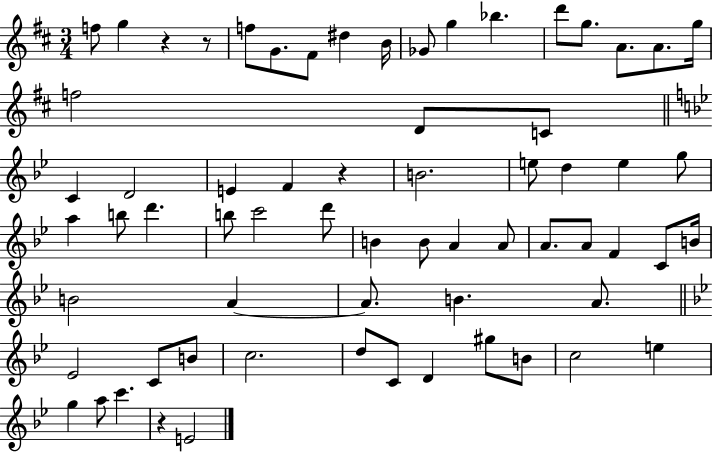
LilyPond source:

{
  \clef treble
  \numericTimeSignature
  \time 3/4
  \key d \major
  f''8 g''4 r4 r8 | f''8 g'8. fis'8 dis''4 b'16 | ges'8 g''4 bes''4. | d'''8 g''8. a'8. a'8. g''16 | \break f''2 d'8 c'8 | \bar "||" \break \key g \minor c'4 d'2 | e'4 f'4 r4 | b'2. | e''8 d''4 e''4 g''8 | \break a''4 b''8 d'''4. | b''8 c'''2 d'''8 | b'4 b'8 a'4 a'8 | a'8. a'8 f'4 c'8 b'16 | \break b'2 a'4~ | a'8. b'4. a'8. | \bar "||" \break \key g \minor ees'2 c'8 b'8 | c''2. | d''8 c'8 d'4 gis''8 b'8 | c''2 e''4 | \break g''4 a''8 c'''4. | r4 e'2 | \bar "|."
}